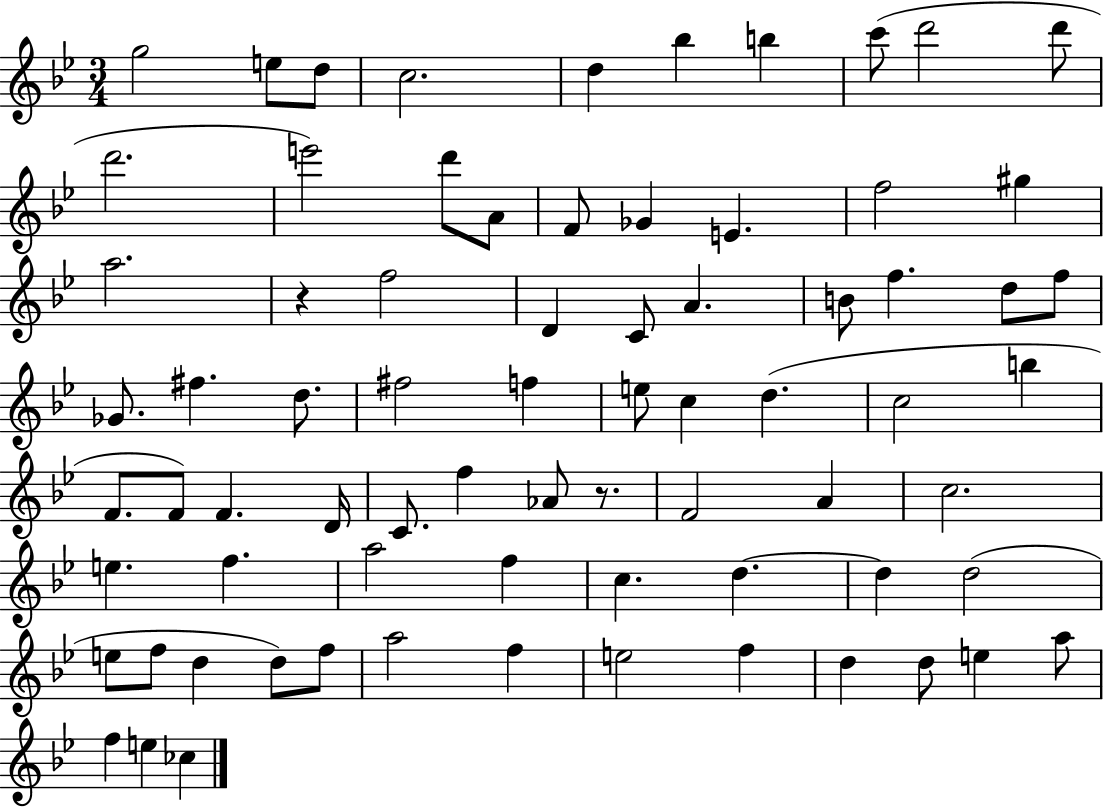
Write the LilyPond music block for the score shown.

{
  \clef treble
  \numericTimeSignature
  \time 3/4
  \key bes \major
  g''2 e''8 d''8 | c''2. | d''4 bes''4 b''4 | c'''8( d'''2 d'''8 | \break d'''2. | e'''2) d'''8 a'8 | f'8 ges'4 e'4. | f''2 gis''4 | \break a''2. | r4 f''2 | d'4 c'8 a'4. | b'8 f''4. d''8 f''8 | \break ges'8. fis''4. d''8. | fis''2 f''4 | e''8 c''4 d''4.( | c''2 b''4 | \break f'8. f'8) f'4. d'16 | c'8. f''4 aes'8 r8. | f'2 a'4 | c''2. | \break e''4. f''4. | a''2 f''4 | c''4. d''4.~ | d''4 d''2( | \break e''8 f''8 d''4 d''8) f''8 | a''2 f''4 | e''2 f''4 | d''4 d''8 e''4 a''8 | \break f''4 e''4 ces''4 | \bar "|."
}